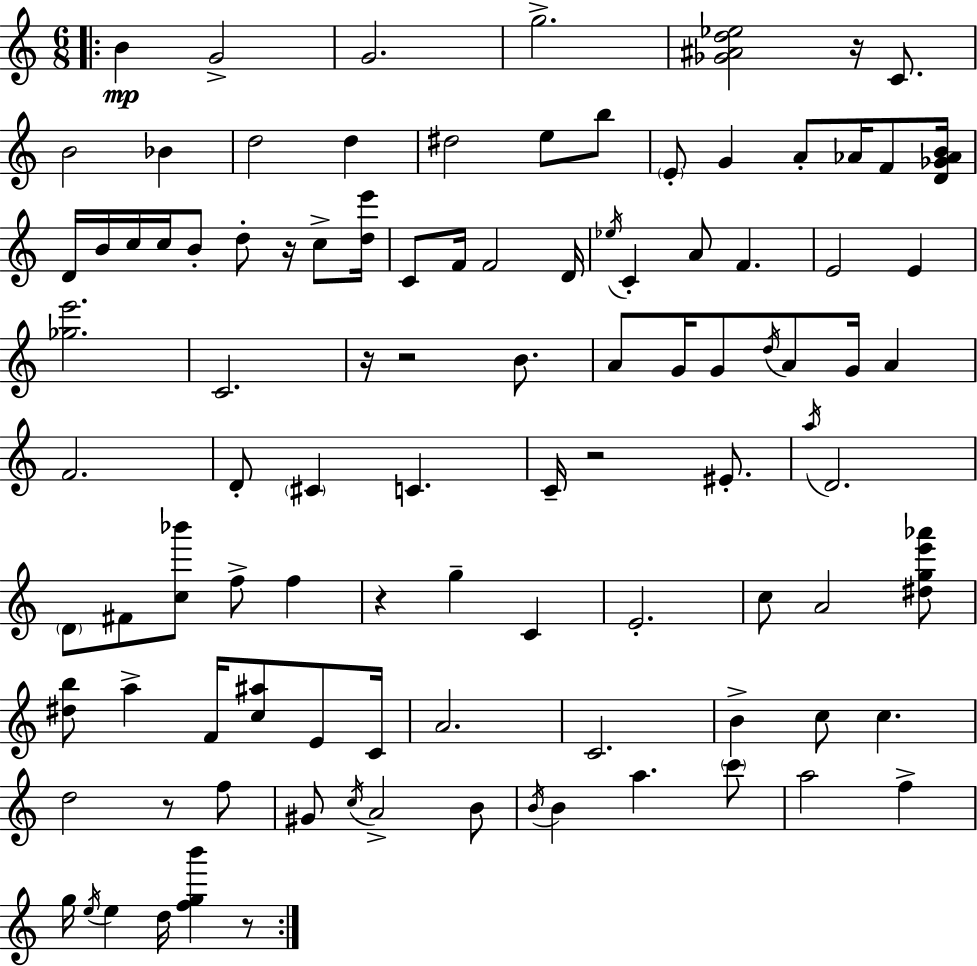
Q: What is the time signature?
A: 6/8